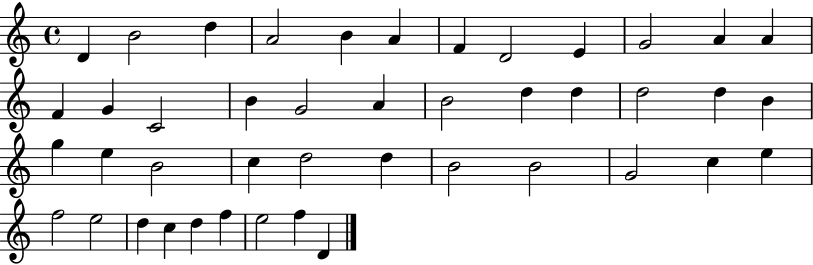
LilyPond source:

{
  \clef treble
  \time 4/4
  \defaultTimeSignature
  \key c \major
  d'4 b'2 d''4 | a'2 b'4 a'4 | f'4 d'2 e'4 | g'2 a'4 a'4 | \break f'4 g'4 c'2 | b'4 g'2 a'4 | b'2 d''4 d''4 | d''2 d''4 b'4 | \break g''4 e''4 b'2 | c''4 d''2 d''4 | b'2 b'2 | g'2 c''4 e''4 | \break f''2 e''2 | d''4 c''4 d''4 f''4 | e''2 f''4 d'4 | \bar "|."
}